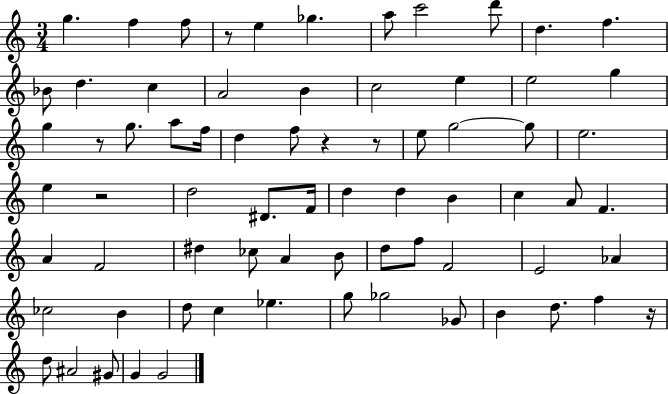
X:1
T:
M:3/4
L:1/8
K:C
g3 f2 f | z e2 _g3 | a c'4 d' | d3 f3 |
_B d3 c2 | A4 B2 | c4 e2 | e4 g2 |
g2 z g3/2 a f/2 | d2 f z2 z | e g4- g | e6 |
e2 z4 | d4 ^D3/2 F/2 | d2 d2 B2 | c2 A F3 |
A2 F4 | ^d2 _c A2 B | d f F4 | E4 _A2 |
_c4 B2 | d c2 _e3 | g _g4 _G | B2 d3/2 f2 z/2 |
d ^A4 ^G | G2 G4 |]